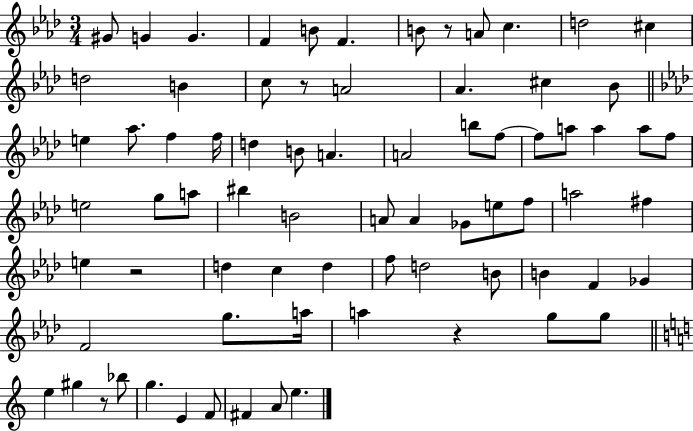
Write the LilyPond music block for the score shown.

{
  \clef treble
  \numericTimeSignature
  \time 3/4
  \key aes \major
  gis'8 g'4 g'4. | f'4 b'8 f'4. | b'8 r8 a'8 c''4. | d''2 cis''4 | \break d''2 b'4 | c''8 r8 a'2 | aes'4. cis''4 bes'8 | \bar "||" \break \key aes \major e''4 aes''8. f''4 f''16 | d''4 b'8 a'4. | a'2 b''8 f''8~ | f''8 a''8 a''4 a''8 f''8 | \break e''2 g''8 a''8 | bis''4 b'2 | a'8 a'4 ges'8 e''8 f''8 | a''2 fis''4 | \break e''4 r2 | d''4 c''4 d''4 | f''8 d''2 b'8 | b'4 f'4 ges'4 | \break f'2 g''8. a''16 | a''4 r4 g''8 g''8 | \bar "||" \break \key a \minor e''4 gis''4 r8 bes''8 | g''4. e'4 f'8 | fis'4 a'8 e''4. | \bar "|."
}